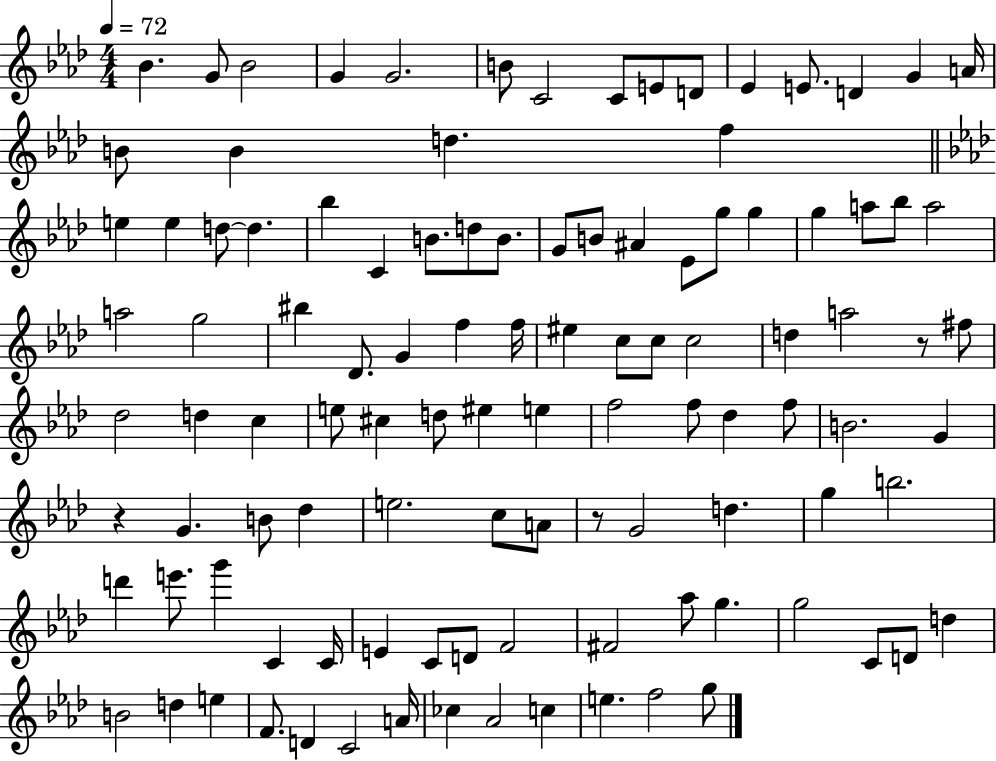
X:1
T:
M:4/4
L:1/8
Q:1/4=72
K:Ab
B3 G B4 | G2 G6 | =B C4 C =E =D | E2 =E3/2 =D2 G2 =A/2 |
=B =B2 =d3 f2 ||
K:Ab
=e2 =e2 =d- =d3 | b2 C2 =B3/2 =d =B3/2 | G =B ^A2 E g g2 | g2 =a b =a4 |
=a4 g4 | ^b2 D3/2 G2 f2 f/2 | ^e2 c c c4 | =d2 =a4 z ^f |
d4 =d2 c2 | =e ^c2 =d ^e2 =e2 | f4 f d2 f | =B6 G2 |
z2 G3 =B d2 | =e6 c =A | z G4 =d3 | g2 =b6 |
=d'2 =e'3/2 g'2 C2 C/2 | =E2 C =D F4 | ^F4 a g3 | g4 C =D =d2 |
=B4 =d2 =e2 | F3/2 =D2 C4 =A/2 | _c2 A4 =c2 | =e3 f4 g |]